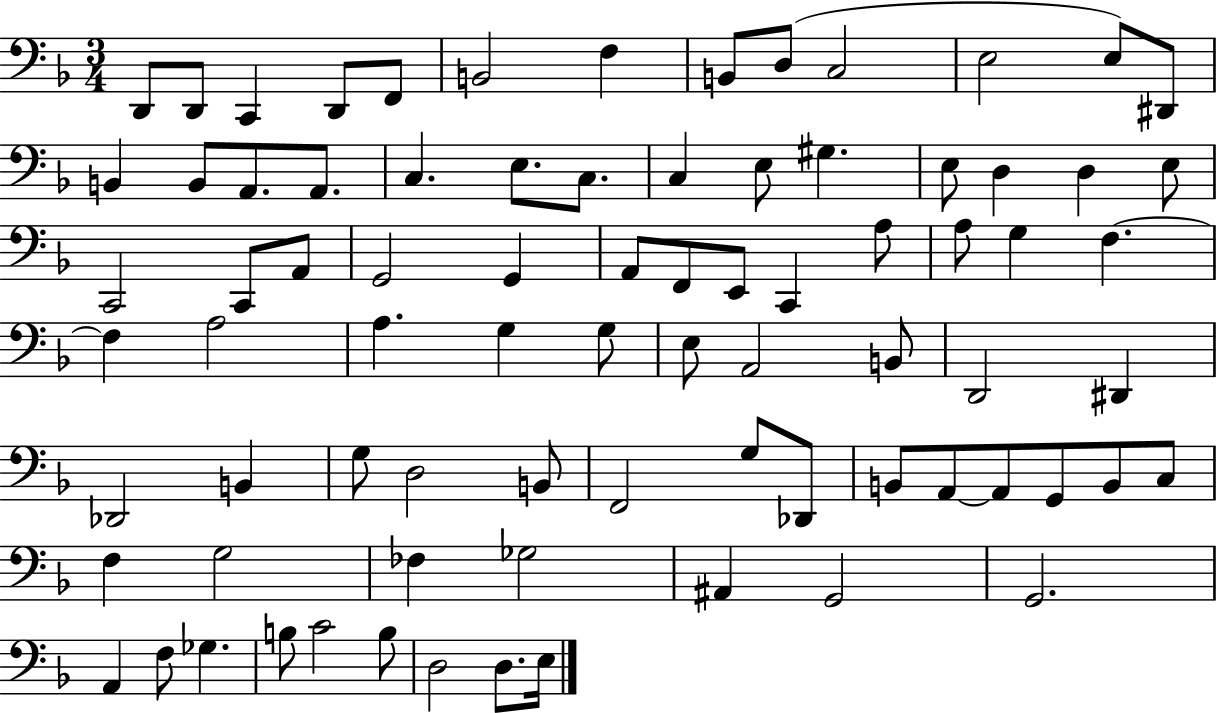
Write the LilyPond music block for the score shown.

{
  \clef bass
  \numericTimeSignature
  \time 3/4
  \key f \major
  d,8 d,8 c,4 d,8 f,8 | b,2 f4 | b,8 d8( c2 | e2 e8) dis,8 | \break b,4 b,8 a,8. a,8. | c4. e8. c8. | c4 e8 gis4. | e8 d4 d4 e8 | \break c,2 c,8 a,8 | g,2 g,4 | a,8 f,8 e,8 c,4 a8 | a8 g4 f4.~ | \break f4 a2 | a4. g4 g8 | e8 a,2 b,8 | d,2 dis,4 | \break des,2 b,4 | g8 d2 b,8 | f,2 g8 des,8 | b,8 a,8~ a,8 g,8 b,8 c8 | \break f4 g2 | fes4 ges2 | ais,4 g,2 | g,2. | \break a,4 f8 ges4. | b8 c'2 b8 | d2 d8. e16 | \bar "|."
}